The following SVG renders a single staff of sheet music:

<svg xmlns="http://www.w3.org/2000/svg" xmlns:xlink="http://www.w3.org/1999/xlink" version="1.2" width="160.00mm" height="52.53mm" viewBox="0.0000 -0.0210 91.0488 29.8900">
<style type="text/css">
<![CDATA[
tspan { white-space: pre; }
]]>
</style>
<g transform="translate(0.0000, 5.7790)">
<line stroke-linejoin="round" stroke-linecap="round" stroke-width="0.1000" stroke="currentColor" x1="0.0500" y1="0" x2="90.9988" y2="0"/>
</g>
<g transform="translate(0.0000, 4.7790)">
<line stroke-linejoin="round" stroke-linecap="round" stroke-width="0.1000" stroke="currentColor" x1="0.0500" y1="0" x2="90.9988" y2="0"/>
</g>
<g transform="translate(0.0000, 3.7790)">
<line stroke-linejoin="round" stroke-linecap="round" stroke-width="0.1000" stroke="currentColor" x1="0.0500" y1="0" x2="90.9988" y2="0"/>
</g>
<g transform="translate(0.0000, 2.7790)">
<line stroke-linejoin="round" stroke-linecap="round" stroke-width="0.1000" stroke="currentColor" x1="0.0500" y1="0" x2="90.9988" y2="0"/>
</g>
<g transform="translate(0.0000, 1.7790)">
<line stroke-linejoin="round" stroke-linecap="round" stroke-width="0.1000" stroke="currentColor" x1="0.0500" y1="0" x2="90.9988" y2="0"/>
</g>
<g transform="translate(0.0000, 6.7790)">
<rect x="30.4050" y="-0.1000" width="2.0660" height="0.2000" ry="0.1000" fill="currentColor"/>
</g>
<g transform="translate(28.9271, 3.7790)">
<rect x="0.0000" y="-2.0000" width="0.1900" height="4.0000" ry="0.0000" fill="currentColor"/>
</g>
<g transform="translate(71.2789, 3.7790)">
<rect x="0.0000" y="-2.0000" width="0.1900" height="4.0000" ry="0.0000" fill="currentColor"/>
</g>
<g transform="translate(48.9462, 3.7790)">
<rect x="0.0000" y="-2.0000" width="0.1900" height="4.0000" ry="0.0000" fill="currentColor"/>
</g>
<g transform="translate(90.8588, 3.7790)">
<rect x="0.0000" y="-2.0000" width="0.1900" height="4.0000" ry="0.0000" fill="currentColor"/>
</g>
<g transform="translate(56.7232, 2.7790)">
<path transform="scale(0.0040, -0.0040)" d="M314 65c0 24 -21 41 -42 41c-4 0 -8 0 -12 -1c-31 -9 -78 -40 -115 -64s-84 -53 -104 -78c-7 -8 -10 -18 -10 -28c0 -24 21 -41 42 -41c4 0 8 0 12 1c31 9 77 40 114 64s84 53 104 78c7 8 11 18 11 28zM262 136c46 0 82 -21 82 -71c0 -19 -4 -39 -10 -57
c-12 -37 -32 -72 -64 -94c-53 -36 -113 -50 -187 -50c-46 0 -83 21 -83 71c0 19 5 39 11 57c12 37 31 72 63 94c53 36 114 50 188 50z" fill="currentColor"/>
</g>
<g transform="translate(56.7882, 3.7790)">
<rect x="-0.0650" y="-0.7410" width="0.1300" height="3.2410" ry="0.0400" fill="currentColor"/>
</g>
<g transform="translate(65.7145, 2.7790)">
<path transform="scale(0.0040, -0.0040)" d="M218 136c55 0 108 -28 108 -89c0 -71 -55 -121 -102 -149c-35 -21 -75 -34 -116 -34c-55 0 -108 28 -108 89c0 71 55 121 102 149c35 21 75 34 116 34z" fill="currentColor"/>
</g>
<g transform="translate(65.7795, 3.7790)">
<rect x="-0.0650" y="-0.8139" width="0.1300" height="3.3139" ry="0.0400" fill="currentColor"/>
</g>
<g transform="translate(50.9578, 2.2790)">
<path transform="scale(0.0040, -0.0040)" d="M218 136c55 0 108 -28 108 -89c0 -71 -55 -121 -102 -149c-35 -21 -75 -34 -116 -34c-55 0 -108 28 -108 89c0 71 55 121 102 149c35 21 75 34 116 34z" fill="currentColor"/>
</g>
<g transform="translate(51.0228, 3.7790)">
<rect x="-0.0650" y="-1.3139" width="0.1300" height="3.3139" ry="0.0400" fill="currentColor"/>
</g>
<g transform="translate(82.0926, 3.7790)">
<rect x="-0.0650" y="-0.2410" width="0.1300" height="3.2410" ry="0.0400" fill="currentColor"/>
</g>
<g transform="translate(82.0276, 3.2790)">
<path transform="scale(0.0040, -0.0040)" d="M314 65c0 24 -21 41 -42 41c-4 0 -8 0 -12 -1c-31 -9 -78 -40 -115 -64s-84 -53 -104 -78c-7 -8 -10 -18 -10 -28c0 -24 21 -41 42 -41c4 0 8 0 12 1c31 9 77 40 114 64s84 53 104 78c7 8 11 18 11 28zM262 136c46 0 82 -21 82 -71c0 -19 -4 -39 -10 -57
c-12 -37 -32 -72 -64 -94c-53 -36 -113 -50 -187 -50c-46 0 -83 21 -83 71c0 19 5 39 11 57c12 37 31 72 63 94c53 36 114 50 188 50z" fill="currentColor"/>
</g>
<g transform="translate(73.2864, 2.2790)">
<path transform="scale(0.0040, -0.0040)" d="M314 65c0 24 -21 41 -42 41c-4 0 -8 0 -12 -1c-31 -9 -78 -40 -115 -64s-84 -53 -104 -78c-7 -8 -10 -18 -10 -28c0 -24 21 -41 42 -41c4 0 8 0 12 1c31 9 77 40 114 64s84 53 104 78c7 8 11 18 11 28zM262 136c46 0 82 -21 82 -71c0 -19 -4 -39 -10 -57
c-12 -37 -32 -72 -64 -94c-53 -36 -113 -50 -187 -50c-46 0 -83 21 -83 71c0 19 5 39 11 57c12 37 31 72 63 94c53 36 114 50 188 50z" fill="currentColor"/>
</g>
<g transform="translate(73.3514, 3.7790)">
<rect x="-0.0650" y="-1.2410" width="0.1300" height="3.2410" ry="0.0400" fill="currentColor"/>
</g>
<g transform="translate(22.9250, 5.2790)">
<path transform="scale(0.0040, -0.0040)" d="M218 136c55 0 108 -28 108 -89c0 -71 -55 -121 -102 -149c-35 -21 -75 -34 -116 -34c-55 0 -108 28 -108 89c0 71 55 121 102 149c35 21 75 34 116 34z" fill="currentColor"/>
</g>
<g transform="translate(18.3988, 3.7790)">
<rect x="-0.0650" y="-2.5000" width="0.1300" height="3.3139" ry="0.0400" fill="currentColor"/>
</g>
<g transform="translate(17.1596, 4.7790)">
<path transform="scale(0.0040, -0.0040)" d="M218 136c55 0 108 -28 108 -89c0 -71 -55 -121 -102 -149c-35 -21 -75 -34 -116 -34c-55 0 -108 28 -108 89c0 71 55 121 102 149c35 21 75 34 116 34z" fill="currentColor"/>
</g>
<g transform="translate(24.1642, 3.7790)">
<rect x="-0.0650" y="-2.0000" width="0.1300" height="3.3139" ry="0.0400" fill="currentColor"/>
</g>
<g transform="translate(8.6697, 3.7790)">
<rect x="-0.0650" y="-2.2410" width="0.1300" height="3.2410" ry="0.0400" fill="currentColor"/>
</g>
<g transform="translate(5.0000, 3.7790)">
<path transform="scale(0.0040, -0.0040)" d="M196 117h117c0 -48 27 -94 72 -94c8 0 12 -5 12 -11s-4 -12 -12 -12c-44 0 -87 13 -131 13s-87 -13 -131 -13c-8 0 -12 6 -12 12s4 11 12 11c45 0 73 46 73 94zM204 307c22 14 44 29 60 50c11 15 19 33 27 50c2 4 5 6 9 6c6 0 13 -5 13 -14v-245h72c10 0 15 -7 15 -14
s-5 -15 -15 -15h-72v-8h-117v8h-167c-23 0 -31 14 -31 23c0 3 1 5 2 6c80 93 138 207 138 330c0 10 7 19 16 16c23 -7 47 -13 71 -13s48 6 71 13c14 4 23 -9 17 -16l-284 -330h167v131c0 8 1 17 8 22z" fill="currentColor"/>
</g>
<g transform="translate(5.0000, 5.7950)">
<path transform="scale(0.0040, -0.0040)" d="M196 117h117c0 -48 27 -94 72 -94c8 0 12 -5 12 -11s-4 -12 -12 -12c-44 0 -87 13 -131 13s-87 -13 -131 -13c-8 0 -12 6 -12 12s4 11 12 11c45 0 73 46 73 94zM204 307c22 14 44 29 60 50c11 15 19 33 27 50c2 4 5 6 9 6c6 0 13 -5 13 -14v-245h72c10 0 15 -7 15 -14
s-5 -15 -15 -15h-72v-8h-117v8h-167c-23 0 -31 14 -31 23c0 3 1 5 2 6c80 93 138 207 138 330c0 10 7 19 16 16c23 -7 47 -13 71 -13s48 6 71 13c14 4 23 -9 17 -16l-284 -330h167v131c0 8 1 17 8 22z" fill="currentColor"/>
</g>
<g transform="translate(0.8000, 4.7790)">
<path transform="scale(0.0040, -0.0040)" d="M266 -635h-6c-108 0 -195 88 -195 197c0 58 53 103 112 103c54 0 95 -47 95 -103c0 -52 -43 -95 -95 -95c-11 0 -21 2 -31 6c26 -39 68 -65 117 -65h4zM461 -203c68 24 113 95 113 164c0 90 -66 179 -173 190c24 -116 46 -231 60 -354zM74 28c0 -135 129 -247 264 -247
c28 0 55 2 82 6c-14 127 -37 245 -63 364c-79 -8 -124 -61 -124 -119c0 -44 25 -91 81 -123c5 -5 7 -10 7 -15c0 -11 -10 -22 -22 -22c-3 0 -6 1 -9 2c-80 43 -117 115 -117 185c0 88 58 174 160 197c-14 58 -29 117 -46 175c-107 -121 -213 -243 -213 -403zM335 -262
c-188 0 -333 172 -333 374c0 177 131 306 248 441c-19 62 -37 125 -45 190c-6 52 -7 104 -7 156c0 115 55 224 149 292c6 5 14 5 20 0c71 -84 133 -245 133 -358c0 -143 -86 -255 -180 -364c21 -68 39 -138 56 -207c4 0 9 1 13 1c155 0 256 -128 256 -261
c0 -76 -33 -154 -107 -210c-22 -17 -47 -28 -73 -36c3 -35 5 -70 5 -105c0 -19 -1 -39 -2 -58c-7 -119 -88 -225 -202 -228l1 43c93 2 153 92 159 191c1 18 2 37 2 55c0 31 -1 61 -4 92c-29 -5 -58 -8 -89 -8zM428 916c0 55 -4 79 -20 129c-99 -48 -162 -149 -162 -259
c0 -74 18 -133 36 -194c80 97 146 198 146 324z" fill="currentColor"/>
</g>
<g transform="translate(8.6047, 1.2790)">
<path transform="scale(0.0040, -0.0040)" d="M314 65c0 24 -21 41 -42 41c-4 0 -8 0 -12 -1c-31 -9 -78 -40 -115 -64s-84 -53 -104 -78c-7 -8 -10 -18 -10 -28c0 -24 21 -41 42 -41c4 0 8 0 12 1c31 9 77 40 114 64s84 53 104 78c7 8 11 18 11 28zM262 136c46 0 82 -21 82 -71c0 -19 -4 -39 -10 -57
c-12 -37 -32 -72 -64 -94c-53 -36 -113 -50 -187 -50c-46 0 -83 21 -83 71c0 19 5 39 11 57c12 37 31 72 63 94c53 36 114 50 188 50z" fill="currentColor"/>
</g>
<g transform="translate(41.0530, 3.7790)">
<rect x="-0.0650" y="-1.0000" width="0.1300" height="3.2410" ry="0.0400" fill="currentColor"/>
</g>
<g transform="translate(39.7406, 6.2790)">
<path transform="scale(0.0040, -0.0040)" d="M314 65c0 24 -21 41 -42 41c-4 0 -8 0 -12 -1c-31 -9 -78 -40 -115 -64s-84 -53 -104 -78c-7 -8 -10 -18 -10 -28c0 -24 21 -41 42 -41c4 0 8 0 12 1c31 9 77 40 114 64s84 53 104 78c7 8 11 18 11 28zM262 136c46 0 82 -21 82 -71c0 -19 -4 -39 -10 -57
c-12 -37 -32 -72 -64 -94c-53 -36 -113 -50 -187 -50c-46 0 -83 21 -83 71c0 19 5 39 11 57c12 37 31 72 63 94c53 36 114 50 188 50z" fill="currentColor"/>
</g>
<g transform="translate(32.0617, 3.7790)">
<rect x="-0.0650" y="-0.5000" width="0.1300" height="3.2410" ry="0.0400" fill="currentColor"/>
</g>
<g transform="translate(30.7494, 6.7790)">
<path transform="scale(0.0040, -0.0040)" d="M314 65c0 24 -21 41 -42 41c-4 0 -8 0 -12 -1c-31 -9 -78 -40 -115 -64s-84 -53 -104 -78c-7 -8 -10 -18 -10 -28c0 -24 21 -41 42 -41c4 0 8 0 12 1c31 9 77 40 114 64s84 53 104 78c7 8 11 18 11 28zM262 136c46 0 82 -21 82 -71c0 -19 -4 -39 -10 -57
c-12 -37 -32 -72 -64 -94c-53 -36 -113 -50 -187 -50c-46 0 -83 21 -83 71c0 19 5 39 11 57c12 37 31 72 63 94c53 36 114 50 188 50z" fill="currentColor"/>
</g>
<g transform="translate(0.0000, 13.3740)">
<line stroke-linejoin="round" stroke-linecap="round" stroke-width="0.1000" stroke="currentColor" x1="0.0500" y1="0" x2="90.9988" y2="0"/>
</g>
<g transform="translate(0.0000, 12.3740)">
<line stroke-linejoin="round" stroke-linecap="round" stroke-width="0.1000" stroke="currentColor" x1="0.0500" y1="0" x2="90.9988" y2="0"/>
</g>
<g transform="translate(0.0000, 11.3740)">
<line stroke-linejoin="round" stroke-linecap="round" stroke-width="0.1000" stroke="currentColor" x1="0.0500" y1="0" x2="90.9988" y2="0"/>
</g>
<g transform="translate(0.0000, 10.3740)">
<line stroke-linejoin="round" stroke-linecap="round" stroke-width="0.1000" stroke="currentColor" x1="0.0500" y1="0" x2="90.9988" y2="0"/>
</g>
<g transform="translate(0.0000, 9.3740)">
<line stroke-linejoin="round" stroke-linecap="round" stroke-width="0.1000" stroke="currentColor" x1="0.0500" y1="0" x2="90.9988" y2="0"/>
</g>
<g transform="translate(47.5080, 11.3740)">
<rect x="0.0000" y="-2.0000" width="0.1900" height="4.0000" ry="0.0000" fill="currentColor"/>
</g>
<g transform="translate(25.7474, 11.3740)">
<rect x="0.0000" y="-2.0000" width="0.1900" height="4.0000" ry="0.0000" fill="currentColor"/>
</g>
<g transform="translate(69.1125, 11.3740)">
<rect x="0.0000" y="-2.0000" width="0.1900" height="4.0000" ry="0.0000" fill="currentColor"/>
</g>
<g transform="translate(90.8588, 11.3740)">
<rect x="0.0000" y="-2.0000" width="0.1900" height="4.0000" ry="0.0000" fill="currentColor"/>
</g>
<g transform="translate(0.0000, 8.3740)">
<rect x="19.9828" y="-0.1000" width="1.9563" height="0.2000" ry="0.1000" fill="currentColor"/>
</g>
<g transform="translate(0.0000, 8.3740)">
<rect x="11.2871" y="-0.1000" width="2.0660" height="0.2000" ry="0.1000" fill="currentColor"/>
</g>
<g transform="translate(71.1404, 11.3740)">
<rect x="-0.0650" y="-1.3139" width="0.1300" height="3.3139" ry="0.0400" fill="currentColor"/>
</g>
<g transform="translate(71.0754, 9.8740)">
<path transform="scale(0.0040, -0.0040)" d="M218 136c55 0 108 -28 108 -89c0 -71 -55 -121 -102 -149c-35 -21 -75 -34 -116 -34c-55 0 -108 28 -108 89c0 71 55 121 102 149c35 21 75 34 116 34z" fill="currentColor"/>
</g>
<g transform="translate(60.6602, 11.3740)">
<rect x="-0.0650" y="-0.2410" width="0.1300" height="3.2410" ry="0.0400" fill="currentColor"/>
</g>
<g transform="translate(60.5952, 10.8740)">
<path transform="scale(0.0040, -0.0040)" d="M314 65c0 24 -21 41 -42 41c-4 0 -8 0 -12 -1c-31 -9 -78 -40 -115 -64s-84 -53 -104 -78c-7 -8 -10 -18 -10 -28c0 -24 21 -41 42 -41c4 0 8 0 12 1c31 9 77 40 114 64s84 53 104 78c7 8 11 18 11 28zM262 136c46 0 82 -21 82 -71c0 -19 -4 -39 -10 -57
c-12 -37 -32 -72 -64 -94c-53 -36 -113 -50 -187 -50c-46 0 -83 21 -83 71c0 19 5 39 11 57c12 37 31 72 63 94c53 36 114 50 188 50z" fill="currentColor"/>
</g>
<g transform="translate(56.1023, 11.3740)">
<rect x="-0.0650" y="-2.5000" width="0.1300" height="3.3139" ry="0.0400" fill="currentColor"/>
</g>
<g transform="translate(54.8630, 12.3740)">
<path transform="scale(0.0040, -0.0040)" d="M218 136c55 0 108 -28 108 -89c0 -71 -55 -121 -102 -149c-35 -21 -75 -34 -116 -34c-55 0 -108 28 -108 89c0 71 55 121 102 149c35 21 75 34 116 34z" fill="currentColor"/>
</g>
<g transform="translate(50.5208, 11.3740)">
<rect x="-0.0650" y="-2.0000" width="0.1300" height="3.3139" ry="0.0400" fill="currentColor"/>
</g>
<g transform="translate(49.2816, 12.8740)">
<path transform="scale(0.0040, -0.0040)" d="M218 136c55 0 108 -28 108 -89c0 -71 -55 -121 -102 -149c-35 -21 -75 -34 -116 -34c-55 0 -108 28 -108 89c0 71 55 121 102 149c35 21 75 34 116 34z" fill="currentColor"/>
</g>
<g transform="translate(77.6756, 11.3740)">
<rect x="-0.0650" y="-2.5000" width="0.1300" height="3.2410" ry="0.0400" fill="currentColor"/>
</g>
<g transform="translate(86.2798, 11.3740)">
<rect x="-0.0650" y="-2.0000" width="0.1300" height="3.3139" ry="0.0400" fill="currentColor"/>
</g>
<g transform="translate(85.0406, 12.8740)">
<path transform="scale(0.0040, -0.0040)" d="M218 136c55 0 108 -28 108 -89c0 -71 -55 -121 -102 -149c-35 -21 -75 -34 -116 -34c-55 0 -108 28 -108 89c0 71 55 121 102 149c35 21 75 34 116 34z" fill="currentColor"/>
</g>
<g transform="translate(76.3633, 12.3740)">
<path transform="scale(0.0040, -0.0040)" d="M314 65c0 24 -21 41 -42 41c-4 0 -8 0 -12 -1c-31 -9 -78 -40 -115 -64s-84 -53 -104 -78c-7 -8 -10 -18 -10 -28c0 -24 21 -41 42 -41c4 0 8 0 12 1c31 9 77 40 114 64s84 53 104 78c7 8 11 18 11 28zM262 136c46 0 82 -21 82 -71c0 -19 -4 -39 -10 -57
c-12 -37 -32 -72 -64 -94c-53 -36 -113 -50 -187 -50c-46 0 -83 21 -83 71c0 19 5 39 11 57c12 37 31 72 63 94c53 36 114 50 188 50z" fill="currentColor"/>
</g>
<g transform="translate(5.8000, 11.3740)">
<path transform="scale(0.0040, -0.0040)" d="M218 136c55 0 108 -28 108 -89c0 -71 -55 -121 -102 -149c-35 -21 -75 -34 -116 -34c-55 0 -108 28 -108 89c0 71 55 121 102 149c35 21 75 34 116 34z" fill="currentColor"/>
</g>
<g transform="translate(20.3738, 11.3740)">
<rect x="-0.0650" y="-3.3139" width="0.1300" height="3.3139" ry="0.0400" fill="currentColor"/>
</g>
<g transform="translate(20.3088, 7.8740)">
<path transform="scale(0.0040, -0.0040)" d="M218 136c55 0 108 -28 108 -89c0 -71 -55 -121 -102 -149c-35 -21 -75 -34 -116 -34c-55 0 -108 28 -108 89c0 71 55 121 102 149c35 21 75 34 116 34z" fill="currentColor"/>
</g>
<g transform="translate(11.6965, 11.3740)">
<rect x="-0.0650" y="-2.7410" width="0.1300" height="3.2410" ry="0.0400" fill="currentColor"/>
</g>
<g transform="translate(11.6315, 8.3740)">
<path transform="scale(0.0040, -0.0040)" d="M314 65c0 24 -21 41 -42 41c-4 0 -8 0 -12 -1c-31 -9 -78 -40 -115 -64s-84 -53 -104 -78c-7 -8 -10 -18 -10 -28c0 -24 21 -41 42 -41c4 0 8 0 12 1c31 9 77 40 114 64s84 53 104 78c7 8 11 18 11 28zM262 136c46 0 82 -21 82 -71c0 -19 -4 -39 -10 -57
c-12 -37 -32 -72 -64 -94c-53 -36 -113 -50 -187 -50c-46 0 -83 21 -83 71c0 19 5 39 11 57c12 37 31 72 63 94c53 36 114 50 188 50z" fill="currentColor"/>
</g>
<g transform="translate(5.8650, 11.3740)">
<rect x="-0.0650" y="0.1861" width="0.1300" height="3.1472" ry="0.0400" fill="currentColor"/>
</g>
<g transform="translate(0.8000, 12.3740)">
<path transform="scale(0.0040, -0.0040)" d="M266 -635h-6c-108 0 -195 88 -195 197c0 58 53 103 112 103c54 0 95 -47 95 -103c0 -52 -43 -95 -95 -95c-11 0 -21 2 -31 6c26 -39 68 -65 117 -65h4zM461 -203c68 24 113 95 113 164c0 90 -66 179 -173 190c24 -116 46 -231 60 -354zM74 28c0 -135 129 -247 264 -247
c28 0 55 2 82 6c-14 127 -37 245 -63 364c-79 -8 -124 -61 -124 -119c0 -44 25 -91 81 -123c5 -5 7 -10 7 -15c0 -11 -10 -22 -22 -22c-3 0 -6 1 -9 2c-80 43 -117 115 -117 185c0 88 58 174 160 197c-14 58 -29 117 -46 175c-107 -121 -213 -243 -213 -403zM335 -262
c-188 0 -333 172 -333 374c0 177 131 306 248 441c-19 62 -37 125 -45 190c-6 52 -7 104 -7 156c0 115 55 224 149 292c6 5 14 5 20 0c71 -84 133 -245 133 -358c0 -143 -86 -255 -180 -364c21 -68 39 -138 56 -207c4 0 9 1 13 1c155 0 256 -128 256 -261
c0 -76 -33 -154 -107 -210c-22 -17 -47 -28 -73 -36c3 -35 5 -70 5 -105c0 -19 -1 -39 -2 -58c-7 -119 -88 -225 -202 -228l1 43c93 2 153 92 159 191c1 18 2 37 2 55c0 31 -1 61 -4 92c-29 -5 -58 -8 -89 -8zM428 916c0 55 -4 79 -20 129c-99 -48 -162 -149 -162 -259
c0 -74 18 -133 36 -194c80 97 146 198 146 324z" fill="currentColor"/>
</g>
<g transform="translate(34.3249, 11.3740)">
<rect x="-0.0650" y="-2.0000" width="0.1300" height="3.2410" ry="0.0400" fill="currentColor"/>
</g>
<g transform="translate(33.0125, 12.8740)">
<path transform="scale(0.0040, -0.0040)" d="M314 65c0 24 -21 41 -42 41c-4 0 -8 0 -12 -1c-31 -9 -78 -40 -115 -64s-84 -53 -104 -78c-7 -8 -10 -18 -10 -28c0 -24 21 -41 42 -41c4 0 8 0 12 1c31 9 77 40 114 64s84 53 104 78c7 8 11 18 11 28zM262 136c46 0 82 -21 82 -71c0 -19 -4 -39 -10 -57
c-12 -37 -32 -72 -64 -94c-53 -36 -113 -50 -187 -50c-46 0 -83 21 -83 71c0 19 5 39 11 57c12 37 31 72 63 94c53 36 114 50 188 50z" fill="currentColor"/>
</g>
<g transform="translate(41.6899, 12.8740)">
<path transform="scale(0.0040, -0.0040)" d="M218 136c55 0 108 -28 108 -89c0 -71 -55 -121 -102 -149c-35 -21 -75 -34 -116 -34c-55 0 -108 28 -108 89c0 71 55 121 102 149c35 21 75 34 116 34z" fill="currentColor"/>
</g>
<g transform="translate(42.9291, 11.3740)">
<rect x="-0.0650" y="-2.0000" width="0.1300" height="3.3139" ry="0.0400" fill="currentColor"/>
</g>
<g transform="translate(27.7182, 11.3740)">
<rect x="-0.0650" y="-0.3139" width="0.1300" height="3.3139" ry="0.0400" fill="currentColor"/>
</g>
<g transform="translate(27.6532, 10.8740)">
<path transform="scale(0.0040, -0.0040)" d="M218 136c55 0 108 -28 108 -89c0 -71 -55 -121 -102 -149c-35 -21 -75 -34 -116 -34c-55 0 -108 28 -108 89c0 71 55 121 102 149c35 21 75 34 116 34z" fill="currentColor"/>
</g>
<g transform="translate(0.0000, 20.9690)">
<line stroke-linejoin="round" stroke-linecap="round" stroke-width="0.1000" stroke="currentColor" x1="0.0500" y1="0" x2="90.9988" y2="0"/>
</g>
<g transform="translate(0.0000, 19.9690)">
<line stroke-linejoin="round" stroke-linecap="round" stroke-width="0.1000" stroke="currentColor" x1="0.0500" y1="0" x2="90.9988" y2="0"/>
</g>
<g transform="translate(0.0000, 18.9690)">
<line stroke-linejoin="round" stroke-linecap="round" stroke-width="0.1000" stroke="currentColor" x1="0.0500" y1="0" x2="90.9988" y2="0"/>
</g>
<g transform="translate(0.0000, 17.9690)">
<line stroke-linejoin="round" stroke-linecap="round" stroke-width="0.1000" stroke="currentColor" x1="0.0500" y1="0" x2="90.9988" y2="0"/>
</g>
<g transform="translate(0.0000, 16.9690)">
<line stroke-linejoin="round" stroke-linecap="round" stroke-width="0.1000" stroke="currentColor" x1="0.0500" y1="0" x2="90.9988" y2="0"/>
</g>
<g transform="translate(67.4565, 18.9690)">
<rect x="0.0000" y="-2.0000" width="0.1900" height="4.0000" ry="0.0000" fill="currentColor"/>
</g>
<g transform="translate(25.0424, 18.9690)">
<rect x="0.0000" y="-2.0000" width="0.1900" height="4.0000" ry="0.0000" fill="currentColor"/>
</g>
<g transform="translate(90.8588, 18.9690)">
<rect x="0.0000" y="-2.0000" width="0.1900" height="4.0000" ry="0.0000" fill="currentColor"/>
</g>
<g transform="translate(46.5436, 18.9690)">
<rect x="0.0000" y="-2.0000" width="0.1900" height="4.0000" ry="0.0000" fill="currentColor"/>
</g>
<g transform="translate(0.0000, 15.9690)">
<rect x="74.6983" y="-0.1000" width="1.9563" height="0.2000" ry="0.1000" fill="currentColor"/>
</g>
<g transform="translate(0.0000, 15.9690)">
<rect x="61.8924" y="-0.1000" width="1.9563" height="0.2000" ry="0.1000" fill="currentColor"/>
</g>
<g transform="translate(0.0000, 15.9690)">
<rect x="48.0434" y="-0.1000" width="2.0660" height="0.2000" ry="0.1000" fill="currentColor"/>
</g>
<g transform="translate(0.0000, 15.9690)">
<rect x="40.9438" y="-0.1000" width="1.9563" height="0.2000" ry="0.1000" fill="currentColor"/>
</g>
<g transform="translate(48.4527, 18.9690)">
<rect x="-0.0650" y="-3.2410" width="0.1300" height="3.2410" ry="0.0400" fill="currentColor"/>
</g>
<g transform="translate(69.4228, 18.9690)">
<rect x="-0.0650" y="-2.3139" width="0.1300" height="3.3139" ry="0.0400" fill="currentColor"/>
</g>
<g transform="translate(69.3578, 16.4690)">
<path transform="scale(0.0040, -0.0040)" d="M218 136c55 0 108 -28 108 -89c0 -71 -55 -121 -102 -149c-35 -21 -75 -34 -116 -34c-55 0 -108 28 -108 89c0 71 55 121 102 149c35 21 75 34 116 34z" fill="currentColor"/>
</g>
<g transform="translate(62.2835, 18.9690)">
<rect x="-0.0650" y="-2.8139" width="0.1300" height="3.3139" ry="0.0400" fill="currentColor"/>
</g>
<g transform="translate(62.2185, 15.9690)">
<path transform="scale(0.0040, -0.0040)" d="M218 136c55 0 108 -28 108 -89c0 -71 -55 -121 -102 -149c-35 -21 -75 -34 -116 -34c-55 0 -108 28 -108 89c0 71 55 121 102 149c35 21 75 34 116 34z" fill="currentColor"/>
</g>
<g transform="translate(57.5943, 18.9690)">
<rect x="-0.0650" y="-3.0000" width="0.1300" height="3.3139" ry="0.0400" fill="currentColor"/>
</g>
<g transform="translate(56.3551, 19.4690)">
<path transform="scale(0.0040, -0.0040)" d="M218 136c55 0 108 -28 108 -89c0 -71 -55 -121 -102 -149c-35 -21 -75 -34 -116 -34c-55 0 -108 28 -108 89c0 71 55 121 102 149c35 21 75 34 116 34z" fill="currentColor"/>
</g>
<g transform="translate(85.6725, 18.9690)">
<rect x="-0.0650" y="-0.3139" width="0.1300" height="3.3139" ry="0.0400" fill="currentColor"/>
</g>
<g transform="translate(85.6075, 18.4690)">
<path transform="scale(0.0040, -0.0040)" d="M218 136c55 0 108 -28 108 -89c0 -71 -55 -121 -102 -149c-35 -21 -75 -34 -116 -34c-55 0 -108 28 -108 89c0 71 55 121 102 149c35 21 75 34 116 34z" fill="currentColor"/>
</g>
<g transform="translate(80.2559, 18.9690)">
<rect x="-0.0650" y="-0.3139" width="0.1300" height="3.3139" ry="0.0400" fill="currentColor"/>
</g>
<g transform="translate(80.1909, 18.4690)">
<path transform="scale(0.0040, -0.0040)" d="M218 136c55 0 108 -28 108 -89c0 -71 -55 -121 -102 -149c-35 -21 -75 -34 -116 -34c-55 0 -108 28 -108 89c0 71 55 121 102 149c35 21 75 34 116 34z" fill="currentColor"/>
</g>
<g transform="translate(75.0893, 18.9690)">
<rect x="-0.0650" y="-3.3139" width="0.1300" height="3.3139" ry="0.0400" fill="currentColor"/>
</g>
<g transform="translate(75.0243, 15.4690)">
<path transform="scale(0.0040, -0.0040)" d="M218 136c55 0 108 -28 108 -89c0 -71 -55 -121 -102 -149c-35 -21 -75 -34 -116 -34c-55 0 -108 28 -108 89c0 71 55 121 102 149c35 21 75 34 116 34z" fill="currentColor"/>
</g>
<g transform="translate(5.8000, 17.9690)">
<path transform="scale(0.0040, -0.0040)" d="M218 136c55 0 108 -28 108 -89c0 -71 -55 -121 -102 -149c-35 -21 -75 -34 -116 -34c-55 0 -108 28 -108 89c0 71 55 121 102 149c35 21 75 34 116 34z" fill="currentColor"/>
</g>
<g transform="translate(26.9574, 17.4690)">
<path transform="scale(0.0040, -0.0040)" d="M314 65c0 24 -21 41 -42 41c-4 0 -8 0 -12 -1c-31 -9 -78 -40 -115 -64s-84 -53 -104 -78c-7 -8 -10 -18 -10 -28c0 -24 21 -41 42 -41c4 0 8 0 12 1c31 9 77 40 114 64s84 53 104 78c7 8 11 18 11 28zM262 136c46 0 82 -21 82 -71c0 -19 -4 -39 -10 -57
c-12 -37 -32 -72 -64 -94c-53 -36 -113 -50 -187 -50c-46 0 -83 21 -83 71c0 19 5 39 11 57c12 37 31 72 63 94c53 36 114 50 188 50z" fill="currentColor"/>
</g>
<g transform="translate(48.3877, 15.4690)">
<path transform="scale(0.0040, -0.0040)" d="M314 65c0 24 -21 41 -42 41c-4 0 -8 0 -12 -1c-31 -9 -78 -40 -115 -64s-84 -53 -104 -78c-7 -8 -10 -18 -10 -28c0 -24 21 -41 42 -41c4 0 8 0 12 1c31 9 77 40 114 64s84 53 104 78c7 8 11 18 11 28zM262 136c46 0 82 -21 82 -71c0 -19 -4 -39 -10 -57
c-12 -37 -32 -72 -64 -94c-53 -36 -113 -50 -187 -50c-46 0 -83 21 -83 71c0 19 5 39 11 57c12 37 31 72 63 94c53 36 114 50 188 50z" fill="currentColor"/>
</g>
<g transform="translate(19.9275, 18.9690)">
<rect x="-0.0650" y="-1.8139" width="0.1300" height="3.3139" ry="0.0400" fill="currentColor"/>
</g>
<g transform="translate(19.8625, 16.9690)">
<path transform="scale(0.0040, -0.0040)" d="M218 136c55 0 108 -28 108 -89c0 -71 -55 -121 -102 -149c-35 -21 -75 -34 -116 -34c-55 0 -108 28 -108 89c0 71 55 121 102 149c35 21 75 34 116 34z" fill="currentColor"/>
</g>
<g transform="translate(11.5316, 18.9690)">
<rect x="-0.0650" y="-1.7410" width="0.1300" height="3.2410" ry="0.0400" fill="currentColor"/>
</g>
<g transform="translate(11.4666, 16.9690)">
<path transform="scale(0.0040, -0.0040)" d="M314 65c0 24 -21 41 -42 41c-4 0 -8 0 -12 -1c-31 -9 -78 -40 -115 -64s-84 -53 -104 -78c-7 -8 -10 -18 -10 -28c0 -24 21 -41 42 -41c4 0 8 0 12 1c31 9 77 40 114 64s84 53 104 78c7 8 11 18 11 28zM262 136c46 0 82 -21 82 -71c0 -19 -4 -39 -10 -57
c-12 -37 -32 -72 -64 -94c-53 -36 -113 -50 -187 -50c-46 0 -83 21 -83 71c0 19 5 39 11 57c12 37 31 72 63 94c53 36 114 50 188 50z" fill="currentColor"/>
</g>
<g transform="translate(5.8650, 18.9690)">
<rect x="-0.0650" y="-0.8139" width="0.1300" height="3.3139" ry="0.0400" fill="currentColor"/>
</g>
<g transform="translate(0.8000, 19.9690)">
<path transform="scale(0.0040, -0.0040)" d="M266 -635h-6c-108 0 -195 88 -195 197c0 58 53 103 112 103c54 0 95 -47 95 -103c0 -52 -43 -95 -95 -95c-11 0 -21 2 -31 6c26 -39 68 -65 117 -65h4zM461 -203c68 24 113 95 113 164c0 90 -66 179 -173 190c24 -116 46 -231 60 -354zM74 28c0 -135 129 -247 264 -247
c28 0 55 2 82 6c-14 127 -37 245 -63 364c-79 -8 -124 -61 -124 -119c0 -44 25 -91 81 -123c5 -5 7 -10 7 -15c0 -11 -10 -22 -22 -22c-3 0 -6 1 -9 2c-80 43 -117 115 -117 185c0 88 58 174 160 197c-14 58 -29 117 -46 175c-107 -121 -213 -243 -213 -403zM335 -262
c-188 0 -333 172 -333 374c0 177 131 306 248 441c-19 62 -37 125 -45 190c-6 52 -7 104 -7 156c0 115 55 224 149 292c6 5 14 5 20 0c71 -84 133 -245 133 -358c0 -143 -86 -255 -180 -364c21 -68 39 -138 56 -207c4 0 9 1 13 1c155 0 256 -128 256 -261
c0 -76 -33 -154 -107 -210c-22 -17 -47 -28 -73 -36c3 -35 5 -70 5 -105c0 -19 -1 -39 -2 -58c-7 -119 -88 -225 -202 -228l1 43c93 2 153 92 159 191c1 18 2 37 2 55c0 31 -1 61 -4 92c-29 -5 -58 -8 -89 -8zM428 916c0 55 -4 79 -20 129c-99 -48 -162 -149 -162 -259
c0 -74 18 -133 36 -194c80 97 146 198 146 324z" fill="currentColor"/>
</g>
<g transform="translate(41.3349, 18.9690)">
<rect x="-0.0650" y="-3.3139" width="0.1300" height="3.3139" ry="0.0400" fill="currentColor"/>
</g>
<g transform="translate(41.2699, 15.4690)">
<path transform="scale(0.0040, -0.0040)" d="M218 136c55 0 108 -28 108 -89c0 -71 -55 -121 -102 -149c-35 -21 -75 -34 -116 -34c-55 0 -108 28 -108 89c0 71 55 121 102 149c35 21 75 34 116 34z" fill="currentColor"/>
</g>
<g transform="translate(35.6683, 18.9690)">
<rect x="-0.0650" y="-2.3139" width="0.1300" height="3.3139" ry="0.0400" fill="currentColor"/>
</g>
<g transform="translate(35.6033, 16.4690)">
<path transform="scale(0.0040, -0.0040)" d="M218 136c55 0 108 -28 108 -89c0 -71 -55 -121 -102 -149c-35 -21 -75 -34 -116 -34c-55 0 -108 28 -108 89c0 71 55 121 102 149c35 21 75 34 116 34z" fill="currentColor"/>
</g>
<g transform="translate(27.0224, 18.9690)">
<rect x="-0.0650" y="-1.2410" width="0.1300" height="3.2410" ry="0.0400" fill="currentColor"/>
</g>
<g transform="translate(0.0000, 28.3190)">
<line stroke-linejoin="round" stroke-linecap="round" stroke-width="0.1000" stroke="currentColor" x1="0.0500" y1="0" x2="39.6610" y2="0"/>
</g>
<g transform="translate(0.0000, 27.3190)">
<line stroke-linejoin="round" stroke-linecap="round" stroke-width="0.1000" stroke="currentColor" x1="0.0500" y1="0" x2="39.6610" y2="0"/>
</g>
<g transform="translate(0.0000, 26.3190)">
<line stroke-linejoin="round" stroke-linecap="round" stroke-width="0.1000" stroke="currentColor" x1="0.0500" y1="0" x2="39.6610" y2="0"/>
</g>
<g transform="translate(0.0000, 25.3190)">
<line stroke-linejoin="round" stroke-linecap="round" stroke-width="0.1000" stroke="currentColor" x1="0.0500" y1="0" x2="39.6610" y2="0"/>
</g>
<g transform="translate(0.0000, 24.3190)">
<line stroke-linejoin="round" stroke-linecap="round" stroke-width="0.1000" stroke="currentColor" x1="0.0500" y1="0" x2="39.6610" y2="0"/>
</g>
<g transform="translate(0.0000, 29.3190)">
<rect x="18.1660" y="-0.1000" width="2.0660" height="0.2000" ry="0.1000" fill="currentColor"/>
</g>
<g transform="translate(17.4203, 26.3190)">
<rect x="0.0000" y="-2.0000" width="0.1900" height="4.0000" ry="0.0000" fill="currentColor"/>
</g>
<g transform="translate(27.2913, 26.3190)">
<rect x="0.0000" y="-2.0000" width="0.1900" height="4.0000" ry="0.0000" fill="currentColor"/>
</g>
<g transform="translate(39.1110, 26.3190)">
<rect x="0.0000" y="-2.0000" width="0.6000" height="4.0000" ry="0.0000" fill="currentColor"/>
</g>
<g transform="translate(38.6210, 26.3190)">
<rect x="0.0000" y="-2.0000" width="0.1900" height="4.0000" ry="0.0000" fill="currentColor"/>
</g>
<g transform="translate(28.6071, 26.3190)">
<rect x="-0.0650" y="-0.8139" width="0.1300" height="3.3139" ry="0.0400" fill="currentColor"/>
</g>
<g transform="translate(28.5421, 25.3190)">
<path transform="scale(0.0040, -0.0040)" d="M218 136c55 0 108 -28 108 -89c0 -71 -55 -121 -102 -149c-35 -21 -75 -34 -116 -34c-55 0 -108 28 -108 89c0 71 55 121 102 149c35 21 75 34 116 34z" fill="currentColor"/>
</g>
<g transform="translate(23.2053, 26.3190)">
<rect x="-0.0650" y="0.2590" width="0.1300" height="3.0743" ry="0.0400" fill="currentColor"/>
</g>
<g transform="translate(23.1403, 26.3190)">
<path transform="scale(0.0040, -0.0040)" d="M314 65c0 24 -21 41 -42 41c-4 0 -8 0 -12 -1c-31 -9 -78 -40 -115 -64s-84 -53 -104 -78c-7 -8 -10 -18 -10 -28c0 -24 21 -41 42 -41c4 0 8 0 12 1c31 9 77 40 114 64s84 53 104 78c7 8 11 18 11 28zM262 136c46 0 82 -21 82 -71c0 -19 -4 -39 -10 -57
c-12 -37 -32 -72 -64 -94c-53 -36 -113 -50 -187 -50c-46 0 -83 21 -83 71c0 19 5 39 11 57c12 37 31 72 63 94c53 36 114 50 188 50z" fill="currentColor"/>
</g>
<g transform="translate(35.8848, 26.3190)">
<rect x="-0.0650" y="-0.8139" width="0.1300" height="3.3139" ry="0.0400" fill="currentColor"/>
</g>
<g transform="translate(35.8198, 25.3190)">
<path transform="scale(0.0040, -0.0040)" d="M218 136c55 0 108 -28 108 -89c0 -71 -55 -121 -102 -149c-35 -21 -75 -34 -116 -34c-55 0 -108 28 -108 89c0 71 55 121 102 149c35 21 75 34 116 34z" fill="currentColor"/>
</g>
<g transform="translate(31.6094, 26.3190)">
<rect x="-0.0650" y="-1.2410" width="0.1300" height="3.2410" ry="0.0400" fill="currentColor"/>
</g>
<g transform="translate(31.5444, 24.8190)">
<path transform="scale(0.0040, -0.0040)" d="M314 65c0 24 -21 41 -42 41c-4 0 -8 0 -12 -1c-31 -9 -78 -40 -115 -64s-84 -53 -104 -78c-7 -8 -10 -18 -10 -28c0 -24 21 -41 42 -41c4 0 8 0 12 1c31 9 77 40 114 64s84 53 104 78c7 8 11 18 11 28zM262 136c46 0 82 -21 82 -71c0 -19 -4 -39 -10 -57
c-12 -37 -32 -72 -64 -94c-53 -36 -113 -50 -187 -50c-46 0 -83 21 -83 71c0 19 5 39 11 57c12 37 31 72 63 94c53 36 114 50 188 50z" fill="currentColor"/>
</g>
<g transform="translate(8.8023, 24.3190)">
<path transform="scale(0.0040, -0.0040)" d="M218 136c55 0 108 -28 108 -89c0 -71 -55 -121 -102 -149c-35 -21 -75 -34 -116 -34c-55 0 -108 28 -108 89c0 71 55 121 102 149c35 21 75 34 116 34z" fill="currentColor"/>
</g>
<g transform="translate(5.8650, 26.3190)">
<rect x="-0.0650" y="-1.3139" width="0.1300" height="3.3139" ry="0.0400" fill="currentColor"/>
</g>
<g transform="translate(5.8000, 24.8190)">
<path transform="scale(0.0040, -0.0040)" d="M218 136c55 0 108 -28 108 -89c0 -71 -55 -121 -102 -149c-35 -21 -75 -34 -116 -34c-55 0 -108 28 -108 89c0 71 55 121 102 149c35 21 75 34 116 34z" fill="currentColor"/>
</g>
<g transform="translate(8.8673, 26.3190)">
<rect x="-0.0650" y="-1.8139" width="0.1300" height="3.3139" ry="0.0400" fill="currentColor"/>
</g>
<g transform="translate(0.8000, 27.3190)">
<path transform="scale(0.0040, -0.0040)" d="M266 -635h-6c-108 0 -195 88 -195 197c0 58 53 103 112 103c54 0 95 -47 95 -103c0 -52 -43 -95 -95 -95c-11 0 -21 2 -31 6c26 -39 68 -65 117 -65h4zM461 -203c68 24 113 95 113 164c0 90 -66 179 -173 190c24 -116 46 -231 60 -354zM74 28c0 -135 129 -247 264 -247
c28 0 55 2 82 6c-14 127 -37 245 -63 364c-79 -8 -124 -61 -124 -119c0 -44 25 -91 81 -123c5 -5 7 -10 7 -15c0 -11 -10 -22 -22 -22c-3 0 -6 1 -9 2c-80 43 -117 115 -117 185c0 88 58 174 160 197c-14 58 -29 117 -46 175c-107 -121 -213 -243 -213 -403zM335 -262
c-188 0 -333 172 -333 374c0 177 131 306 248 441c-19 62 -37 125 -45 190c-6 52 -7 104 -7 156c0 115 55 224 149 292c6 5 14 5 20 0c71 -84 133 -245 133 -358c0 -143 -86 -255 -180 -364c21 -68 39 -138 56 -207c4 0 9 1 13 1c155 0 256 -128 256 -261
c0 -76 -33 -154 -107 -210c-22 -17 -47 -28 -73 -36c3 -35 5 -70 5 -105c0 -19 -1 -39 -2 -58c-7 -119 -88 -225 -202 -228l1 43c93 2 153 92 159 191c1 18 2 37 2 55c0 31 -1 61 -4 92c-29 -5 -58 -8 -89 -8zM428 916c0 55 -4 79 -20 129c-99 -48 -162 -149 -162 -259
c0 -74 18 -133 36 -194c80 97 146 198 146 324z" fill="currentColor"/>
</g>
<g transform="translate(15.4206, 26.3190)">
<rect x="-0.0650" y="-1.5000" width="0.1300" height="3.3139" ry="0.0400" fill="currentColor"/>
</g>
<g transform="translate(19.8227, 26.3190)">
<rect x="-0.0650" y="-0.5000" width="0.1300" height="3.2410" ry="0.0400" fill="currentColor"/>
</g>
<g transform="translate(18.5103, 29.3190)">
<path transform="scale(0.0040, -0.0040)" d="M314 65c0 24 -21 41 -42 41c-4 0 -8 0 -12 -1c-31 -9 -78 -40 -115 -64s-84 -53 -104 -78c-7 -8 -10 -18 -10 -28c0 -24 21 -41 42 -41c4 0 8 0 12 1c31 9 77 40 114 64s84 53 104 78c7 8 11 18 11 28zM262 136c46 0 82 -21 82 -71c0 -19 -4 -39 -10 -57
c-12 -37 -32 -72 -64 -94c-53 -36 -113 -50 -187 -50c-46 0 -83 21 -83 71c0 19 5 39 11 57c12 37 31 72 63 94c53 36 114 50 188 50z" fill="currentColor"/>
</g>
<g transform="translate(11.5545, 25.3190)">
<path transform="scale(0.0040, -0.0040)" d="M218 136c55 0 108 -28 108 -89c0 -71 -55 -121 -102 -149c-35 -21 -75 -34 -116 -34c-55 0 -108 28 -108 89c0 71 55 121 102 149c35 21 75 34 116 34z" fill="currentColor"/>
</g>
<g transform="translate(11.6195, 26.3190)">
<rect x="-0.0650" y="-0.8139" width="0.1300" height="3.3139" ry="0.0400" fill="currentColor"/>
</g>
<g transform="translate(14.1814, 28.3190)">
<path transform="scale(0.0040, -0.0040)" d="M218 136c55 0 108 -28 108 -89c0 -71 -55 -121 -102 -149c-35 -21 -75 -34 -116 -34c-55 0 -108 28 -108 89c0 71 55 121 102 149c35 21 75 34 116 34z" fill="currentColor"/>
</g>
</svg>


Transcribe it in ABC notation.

X:1
T:
M:4/4
L:1/8
K:C
g4 G2 F2 | C4 D4 | e2 d4 d2 | e4 c4 |
B2 a4 b2 | c2 F4 F2 | F2 G2 c4 | e2 G4 F2 |
d2 f4 f2 | e4 g2 b2 | b4 A2 a2 | g2 b2 c2 c2 |
e2 f2 d2 E2 | C4 B4 | d2 e4 d2 |]